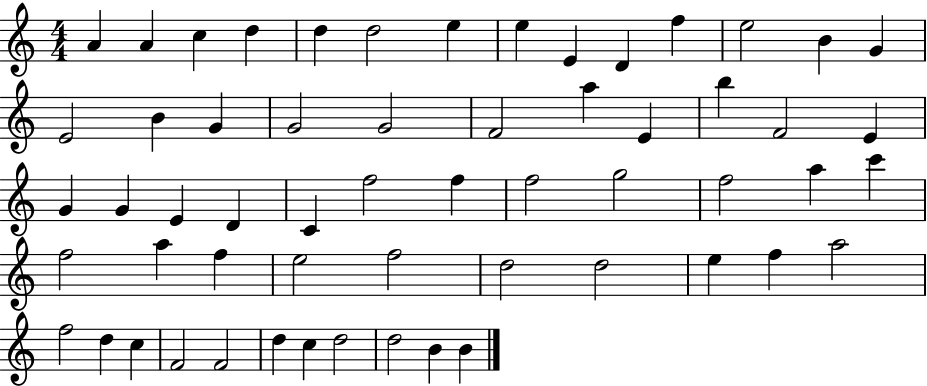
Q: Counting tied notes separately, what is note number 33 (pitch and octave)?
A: F5